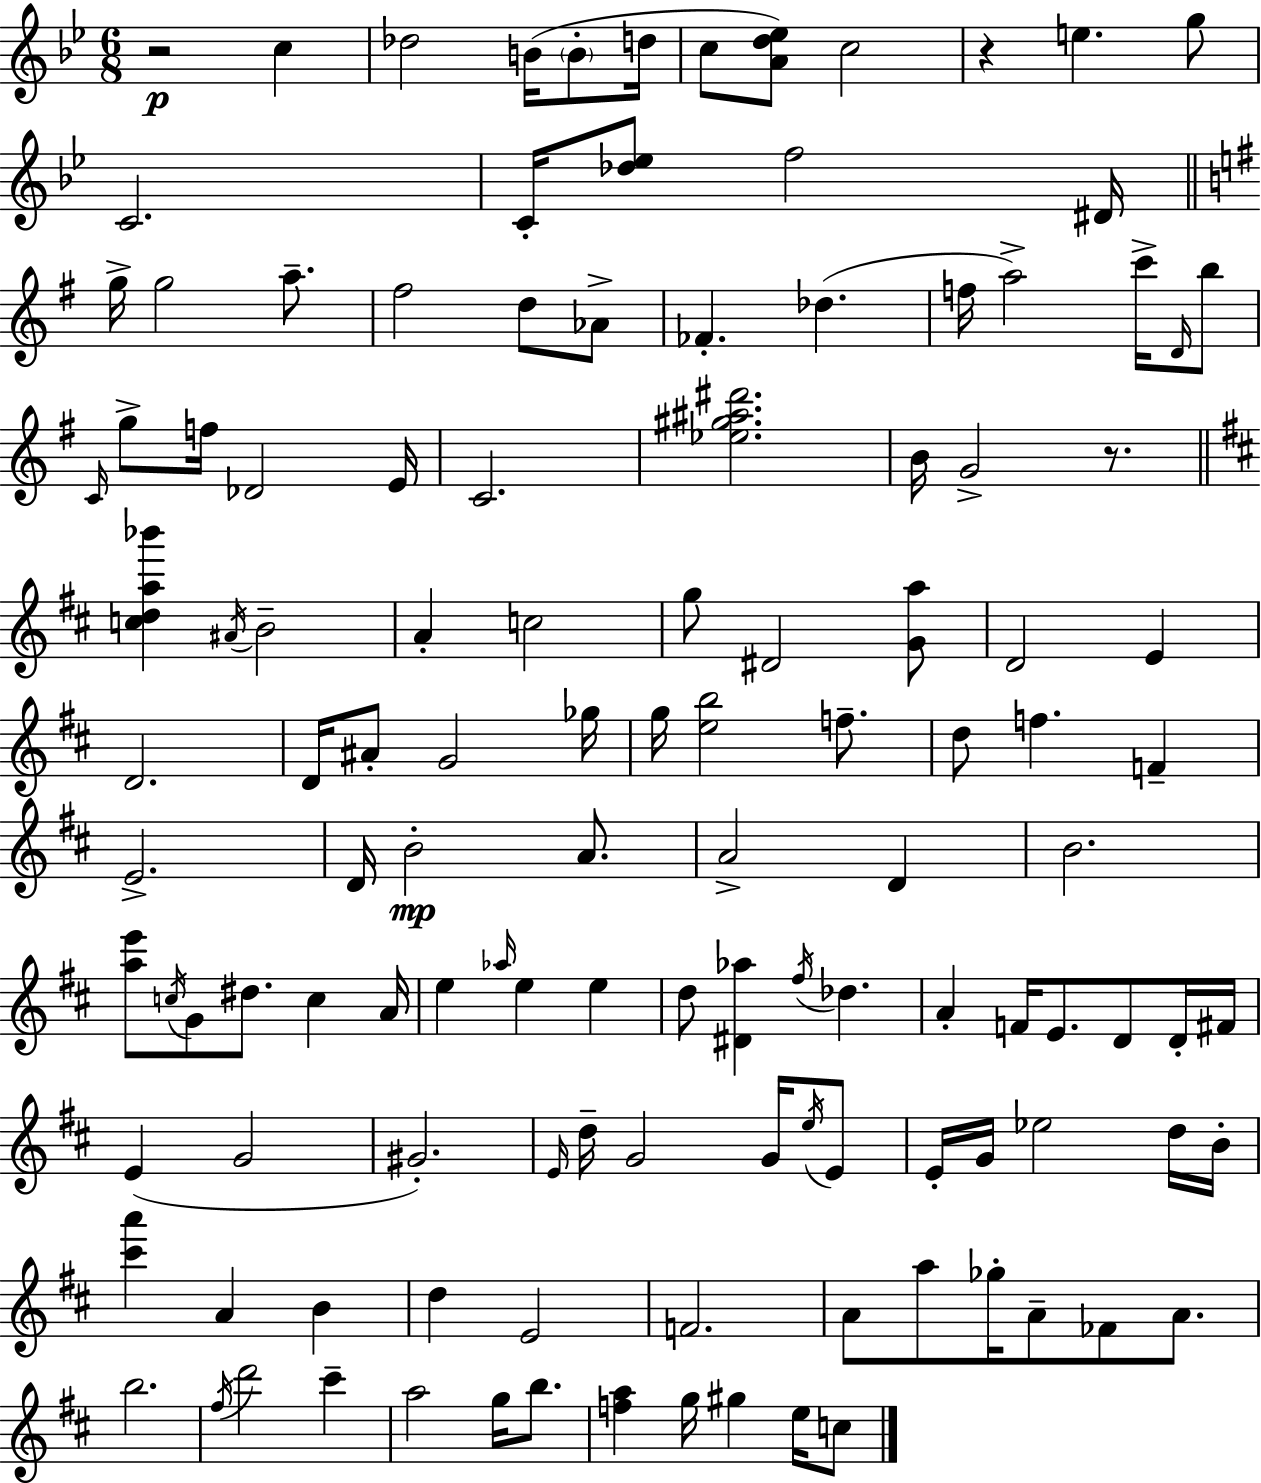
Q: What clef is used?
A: treble